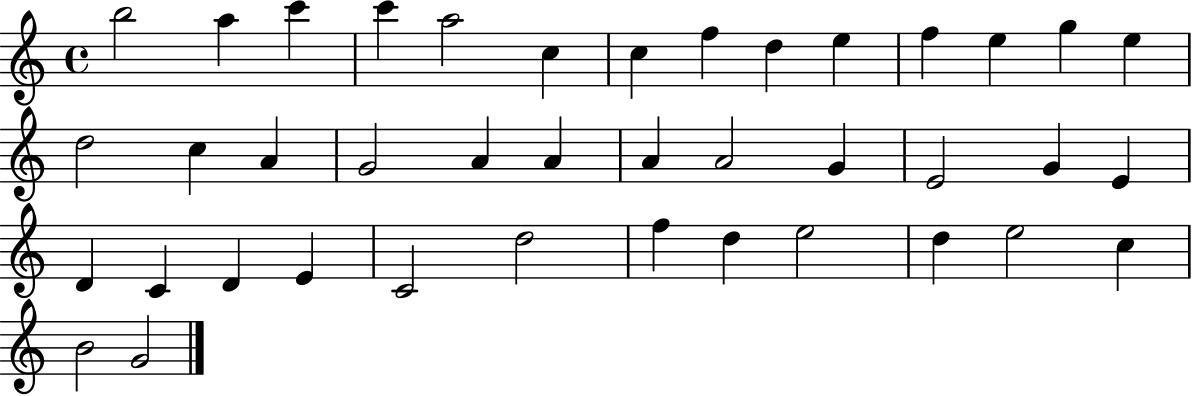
{
  \clef treble
  \time 4/4
  \defaultTimeSignature
  \key c \major
  b''2 a''4 c'''4 | c'''4 a''2 c''4 | c''4 f''4 d''4 e''4 | f''4 e''4 g''4 e''4 | \break d''2 c''4 a'4 | g'2 a'4 a'4 | a'4 a'2 g'4 | e'2 g'4 e'4 | \break d'4 c'4 d'4 e'4 | c'2 d''2 | f''4 d''4 e''2 | d''4 e''2 c''4 | \break b'2 g'2 | \bar "|."
}